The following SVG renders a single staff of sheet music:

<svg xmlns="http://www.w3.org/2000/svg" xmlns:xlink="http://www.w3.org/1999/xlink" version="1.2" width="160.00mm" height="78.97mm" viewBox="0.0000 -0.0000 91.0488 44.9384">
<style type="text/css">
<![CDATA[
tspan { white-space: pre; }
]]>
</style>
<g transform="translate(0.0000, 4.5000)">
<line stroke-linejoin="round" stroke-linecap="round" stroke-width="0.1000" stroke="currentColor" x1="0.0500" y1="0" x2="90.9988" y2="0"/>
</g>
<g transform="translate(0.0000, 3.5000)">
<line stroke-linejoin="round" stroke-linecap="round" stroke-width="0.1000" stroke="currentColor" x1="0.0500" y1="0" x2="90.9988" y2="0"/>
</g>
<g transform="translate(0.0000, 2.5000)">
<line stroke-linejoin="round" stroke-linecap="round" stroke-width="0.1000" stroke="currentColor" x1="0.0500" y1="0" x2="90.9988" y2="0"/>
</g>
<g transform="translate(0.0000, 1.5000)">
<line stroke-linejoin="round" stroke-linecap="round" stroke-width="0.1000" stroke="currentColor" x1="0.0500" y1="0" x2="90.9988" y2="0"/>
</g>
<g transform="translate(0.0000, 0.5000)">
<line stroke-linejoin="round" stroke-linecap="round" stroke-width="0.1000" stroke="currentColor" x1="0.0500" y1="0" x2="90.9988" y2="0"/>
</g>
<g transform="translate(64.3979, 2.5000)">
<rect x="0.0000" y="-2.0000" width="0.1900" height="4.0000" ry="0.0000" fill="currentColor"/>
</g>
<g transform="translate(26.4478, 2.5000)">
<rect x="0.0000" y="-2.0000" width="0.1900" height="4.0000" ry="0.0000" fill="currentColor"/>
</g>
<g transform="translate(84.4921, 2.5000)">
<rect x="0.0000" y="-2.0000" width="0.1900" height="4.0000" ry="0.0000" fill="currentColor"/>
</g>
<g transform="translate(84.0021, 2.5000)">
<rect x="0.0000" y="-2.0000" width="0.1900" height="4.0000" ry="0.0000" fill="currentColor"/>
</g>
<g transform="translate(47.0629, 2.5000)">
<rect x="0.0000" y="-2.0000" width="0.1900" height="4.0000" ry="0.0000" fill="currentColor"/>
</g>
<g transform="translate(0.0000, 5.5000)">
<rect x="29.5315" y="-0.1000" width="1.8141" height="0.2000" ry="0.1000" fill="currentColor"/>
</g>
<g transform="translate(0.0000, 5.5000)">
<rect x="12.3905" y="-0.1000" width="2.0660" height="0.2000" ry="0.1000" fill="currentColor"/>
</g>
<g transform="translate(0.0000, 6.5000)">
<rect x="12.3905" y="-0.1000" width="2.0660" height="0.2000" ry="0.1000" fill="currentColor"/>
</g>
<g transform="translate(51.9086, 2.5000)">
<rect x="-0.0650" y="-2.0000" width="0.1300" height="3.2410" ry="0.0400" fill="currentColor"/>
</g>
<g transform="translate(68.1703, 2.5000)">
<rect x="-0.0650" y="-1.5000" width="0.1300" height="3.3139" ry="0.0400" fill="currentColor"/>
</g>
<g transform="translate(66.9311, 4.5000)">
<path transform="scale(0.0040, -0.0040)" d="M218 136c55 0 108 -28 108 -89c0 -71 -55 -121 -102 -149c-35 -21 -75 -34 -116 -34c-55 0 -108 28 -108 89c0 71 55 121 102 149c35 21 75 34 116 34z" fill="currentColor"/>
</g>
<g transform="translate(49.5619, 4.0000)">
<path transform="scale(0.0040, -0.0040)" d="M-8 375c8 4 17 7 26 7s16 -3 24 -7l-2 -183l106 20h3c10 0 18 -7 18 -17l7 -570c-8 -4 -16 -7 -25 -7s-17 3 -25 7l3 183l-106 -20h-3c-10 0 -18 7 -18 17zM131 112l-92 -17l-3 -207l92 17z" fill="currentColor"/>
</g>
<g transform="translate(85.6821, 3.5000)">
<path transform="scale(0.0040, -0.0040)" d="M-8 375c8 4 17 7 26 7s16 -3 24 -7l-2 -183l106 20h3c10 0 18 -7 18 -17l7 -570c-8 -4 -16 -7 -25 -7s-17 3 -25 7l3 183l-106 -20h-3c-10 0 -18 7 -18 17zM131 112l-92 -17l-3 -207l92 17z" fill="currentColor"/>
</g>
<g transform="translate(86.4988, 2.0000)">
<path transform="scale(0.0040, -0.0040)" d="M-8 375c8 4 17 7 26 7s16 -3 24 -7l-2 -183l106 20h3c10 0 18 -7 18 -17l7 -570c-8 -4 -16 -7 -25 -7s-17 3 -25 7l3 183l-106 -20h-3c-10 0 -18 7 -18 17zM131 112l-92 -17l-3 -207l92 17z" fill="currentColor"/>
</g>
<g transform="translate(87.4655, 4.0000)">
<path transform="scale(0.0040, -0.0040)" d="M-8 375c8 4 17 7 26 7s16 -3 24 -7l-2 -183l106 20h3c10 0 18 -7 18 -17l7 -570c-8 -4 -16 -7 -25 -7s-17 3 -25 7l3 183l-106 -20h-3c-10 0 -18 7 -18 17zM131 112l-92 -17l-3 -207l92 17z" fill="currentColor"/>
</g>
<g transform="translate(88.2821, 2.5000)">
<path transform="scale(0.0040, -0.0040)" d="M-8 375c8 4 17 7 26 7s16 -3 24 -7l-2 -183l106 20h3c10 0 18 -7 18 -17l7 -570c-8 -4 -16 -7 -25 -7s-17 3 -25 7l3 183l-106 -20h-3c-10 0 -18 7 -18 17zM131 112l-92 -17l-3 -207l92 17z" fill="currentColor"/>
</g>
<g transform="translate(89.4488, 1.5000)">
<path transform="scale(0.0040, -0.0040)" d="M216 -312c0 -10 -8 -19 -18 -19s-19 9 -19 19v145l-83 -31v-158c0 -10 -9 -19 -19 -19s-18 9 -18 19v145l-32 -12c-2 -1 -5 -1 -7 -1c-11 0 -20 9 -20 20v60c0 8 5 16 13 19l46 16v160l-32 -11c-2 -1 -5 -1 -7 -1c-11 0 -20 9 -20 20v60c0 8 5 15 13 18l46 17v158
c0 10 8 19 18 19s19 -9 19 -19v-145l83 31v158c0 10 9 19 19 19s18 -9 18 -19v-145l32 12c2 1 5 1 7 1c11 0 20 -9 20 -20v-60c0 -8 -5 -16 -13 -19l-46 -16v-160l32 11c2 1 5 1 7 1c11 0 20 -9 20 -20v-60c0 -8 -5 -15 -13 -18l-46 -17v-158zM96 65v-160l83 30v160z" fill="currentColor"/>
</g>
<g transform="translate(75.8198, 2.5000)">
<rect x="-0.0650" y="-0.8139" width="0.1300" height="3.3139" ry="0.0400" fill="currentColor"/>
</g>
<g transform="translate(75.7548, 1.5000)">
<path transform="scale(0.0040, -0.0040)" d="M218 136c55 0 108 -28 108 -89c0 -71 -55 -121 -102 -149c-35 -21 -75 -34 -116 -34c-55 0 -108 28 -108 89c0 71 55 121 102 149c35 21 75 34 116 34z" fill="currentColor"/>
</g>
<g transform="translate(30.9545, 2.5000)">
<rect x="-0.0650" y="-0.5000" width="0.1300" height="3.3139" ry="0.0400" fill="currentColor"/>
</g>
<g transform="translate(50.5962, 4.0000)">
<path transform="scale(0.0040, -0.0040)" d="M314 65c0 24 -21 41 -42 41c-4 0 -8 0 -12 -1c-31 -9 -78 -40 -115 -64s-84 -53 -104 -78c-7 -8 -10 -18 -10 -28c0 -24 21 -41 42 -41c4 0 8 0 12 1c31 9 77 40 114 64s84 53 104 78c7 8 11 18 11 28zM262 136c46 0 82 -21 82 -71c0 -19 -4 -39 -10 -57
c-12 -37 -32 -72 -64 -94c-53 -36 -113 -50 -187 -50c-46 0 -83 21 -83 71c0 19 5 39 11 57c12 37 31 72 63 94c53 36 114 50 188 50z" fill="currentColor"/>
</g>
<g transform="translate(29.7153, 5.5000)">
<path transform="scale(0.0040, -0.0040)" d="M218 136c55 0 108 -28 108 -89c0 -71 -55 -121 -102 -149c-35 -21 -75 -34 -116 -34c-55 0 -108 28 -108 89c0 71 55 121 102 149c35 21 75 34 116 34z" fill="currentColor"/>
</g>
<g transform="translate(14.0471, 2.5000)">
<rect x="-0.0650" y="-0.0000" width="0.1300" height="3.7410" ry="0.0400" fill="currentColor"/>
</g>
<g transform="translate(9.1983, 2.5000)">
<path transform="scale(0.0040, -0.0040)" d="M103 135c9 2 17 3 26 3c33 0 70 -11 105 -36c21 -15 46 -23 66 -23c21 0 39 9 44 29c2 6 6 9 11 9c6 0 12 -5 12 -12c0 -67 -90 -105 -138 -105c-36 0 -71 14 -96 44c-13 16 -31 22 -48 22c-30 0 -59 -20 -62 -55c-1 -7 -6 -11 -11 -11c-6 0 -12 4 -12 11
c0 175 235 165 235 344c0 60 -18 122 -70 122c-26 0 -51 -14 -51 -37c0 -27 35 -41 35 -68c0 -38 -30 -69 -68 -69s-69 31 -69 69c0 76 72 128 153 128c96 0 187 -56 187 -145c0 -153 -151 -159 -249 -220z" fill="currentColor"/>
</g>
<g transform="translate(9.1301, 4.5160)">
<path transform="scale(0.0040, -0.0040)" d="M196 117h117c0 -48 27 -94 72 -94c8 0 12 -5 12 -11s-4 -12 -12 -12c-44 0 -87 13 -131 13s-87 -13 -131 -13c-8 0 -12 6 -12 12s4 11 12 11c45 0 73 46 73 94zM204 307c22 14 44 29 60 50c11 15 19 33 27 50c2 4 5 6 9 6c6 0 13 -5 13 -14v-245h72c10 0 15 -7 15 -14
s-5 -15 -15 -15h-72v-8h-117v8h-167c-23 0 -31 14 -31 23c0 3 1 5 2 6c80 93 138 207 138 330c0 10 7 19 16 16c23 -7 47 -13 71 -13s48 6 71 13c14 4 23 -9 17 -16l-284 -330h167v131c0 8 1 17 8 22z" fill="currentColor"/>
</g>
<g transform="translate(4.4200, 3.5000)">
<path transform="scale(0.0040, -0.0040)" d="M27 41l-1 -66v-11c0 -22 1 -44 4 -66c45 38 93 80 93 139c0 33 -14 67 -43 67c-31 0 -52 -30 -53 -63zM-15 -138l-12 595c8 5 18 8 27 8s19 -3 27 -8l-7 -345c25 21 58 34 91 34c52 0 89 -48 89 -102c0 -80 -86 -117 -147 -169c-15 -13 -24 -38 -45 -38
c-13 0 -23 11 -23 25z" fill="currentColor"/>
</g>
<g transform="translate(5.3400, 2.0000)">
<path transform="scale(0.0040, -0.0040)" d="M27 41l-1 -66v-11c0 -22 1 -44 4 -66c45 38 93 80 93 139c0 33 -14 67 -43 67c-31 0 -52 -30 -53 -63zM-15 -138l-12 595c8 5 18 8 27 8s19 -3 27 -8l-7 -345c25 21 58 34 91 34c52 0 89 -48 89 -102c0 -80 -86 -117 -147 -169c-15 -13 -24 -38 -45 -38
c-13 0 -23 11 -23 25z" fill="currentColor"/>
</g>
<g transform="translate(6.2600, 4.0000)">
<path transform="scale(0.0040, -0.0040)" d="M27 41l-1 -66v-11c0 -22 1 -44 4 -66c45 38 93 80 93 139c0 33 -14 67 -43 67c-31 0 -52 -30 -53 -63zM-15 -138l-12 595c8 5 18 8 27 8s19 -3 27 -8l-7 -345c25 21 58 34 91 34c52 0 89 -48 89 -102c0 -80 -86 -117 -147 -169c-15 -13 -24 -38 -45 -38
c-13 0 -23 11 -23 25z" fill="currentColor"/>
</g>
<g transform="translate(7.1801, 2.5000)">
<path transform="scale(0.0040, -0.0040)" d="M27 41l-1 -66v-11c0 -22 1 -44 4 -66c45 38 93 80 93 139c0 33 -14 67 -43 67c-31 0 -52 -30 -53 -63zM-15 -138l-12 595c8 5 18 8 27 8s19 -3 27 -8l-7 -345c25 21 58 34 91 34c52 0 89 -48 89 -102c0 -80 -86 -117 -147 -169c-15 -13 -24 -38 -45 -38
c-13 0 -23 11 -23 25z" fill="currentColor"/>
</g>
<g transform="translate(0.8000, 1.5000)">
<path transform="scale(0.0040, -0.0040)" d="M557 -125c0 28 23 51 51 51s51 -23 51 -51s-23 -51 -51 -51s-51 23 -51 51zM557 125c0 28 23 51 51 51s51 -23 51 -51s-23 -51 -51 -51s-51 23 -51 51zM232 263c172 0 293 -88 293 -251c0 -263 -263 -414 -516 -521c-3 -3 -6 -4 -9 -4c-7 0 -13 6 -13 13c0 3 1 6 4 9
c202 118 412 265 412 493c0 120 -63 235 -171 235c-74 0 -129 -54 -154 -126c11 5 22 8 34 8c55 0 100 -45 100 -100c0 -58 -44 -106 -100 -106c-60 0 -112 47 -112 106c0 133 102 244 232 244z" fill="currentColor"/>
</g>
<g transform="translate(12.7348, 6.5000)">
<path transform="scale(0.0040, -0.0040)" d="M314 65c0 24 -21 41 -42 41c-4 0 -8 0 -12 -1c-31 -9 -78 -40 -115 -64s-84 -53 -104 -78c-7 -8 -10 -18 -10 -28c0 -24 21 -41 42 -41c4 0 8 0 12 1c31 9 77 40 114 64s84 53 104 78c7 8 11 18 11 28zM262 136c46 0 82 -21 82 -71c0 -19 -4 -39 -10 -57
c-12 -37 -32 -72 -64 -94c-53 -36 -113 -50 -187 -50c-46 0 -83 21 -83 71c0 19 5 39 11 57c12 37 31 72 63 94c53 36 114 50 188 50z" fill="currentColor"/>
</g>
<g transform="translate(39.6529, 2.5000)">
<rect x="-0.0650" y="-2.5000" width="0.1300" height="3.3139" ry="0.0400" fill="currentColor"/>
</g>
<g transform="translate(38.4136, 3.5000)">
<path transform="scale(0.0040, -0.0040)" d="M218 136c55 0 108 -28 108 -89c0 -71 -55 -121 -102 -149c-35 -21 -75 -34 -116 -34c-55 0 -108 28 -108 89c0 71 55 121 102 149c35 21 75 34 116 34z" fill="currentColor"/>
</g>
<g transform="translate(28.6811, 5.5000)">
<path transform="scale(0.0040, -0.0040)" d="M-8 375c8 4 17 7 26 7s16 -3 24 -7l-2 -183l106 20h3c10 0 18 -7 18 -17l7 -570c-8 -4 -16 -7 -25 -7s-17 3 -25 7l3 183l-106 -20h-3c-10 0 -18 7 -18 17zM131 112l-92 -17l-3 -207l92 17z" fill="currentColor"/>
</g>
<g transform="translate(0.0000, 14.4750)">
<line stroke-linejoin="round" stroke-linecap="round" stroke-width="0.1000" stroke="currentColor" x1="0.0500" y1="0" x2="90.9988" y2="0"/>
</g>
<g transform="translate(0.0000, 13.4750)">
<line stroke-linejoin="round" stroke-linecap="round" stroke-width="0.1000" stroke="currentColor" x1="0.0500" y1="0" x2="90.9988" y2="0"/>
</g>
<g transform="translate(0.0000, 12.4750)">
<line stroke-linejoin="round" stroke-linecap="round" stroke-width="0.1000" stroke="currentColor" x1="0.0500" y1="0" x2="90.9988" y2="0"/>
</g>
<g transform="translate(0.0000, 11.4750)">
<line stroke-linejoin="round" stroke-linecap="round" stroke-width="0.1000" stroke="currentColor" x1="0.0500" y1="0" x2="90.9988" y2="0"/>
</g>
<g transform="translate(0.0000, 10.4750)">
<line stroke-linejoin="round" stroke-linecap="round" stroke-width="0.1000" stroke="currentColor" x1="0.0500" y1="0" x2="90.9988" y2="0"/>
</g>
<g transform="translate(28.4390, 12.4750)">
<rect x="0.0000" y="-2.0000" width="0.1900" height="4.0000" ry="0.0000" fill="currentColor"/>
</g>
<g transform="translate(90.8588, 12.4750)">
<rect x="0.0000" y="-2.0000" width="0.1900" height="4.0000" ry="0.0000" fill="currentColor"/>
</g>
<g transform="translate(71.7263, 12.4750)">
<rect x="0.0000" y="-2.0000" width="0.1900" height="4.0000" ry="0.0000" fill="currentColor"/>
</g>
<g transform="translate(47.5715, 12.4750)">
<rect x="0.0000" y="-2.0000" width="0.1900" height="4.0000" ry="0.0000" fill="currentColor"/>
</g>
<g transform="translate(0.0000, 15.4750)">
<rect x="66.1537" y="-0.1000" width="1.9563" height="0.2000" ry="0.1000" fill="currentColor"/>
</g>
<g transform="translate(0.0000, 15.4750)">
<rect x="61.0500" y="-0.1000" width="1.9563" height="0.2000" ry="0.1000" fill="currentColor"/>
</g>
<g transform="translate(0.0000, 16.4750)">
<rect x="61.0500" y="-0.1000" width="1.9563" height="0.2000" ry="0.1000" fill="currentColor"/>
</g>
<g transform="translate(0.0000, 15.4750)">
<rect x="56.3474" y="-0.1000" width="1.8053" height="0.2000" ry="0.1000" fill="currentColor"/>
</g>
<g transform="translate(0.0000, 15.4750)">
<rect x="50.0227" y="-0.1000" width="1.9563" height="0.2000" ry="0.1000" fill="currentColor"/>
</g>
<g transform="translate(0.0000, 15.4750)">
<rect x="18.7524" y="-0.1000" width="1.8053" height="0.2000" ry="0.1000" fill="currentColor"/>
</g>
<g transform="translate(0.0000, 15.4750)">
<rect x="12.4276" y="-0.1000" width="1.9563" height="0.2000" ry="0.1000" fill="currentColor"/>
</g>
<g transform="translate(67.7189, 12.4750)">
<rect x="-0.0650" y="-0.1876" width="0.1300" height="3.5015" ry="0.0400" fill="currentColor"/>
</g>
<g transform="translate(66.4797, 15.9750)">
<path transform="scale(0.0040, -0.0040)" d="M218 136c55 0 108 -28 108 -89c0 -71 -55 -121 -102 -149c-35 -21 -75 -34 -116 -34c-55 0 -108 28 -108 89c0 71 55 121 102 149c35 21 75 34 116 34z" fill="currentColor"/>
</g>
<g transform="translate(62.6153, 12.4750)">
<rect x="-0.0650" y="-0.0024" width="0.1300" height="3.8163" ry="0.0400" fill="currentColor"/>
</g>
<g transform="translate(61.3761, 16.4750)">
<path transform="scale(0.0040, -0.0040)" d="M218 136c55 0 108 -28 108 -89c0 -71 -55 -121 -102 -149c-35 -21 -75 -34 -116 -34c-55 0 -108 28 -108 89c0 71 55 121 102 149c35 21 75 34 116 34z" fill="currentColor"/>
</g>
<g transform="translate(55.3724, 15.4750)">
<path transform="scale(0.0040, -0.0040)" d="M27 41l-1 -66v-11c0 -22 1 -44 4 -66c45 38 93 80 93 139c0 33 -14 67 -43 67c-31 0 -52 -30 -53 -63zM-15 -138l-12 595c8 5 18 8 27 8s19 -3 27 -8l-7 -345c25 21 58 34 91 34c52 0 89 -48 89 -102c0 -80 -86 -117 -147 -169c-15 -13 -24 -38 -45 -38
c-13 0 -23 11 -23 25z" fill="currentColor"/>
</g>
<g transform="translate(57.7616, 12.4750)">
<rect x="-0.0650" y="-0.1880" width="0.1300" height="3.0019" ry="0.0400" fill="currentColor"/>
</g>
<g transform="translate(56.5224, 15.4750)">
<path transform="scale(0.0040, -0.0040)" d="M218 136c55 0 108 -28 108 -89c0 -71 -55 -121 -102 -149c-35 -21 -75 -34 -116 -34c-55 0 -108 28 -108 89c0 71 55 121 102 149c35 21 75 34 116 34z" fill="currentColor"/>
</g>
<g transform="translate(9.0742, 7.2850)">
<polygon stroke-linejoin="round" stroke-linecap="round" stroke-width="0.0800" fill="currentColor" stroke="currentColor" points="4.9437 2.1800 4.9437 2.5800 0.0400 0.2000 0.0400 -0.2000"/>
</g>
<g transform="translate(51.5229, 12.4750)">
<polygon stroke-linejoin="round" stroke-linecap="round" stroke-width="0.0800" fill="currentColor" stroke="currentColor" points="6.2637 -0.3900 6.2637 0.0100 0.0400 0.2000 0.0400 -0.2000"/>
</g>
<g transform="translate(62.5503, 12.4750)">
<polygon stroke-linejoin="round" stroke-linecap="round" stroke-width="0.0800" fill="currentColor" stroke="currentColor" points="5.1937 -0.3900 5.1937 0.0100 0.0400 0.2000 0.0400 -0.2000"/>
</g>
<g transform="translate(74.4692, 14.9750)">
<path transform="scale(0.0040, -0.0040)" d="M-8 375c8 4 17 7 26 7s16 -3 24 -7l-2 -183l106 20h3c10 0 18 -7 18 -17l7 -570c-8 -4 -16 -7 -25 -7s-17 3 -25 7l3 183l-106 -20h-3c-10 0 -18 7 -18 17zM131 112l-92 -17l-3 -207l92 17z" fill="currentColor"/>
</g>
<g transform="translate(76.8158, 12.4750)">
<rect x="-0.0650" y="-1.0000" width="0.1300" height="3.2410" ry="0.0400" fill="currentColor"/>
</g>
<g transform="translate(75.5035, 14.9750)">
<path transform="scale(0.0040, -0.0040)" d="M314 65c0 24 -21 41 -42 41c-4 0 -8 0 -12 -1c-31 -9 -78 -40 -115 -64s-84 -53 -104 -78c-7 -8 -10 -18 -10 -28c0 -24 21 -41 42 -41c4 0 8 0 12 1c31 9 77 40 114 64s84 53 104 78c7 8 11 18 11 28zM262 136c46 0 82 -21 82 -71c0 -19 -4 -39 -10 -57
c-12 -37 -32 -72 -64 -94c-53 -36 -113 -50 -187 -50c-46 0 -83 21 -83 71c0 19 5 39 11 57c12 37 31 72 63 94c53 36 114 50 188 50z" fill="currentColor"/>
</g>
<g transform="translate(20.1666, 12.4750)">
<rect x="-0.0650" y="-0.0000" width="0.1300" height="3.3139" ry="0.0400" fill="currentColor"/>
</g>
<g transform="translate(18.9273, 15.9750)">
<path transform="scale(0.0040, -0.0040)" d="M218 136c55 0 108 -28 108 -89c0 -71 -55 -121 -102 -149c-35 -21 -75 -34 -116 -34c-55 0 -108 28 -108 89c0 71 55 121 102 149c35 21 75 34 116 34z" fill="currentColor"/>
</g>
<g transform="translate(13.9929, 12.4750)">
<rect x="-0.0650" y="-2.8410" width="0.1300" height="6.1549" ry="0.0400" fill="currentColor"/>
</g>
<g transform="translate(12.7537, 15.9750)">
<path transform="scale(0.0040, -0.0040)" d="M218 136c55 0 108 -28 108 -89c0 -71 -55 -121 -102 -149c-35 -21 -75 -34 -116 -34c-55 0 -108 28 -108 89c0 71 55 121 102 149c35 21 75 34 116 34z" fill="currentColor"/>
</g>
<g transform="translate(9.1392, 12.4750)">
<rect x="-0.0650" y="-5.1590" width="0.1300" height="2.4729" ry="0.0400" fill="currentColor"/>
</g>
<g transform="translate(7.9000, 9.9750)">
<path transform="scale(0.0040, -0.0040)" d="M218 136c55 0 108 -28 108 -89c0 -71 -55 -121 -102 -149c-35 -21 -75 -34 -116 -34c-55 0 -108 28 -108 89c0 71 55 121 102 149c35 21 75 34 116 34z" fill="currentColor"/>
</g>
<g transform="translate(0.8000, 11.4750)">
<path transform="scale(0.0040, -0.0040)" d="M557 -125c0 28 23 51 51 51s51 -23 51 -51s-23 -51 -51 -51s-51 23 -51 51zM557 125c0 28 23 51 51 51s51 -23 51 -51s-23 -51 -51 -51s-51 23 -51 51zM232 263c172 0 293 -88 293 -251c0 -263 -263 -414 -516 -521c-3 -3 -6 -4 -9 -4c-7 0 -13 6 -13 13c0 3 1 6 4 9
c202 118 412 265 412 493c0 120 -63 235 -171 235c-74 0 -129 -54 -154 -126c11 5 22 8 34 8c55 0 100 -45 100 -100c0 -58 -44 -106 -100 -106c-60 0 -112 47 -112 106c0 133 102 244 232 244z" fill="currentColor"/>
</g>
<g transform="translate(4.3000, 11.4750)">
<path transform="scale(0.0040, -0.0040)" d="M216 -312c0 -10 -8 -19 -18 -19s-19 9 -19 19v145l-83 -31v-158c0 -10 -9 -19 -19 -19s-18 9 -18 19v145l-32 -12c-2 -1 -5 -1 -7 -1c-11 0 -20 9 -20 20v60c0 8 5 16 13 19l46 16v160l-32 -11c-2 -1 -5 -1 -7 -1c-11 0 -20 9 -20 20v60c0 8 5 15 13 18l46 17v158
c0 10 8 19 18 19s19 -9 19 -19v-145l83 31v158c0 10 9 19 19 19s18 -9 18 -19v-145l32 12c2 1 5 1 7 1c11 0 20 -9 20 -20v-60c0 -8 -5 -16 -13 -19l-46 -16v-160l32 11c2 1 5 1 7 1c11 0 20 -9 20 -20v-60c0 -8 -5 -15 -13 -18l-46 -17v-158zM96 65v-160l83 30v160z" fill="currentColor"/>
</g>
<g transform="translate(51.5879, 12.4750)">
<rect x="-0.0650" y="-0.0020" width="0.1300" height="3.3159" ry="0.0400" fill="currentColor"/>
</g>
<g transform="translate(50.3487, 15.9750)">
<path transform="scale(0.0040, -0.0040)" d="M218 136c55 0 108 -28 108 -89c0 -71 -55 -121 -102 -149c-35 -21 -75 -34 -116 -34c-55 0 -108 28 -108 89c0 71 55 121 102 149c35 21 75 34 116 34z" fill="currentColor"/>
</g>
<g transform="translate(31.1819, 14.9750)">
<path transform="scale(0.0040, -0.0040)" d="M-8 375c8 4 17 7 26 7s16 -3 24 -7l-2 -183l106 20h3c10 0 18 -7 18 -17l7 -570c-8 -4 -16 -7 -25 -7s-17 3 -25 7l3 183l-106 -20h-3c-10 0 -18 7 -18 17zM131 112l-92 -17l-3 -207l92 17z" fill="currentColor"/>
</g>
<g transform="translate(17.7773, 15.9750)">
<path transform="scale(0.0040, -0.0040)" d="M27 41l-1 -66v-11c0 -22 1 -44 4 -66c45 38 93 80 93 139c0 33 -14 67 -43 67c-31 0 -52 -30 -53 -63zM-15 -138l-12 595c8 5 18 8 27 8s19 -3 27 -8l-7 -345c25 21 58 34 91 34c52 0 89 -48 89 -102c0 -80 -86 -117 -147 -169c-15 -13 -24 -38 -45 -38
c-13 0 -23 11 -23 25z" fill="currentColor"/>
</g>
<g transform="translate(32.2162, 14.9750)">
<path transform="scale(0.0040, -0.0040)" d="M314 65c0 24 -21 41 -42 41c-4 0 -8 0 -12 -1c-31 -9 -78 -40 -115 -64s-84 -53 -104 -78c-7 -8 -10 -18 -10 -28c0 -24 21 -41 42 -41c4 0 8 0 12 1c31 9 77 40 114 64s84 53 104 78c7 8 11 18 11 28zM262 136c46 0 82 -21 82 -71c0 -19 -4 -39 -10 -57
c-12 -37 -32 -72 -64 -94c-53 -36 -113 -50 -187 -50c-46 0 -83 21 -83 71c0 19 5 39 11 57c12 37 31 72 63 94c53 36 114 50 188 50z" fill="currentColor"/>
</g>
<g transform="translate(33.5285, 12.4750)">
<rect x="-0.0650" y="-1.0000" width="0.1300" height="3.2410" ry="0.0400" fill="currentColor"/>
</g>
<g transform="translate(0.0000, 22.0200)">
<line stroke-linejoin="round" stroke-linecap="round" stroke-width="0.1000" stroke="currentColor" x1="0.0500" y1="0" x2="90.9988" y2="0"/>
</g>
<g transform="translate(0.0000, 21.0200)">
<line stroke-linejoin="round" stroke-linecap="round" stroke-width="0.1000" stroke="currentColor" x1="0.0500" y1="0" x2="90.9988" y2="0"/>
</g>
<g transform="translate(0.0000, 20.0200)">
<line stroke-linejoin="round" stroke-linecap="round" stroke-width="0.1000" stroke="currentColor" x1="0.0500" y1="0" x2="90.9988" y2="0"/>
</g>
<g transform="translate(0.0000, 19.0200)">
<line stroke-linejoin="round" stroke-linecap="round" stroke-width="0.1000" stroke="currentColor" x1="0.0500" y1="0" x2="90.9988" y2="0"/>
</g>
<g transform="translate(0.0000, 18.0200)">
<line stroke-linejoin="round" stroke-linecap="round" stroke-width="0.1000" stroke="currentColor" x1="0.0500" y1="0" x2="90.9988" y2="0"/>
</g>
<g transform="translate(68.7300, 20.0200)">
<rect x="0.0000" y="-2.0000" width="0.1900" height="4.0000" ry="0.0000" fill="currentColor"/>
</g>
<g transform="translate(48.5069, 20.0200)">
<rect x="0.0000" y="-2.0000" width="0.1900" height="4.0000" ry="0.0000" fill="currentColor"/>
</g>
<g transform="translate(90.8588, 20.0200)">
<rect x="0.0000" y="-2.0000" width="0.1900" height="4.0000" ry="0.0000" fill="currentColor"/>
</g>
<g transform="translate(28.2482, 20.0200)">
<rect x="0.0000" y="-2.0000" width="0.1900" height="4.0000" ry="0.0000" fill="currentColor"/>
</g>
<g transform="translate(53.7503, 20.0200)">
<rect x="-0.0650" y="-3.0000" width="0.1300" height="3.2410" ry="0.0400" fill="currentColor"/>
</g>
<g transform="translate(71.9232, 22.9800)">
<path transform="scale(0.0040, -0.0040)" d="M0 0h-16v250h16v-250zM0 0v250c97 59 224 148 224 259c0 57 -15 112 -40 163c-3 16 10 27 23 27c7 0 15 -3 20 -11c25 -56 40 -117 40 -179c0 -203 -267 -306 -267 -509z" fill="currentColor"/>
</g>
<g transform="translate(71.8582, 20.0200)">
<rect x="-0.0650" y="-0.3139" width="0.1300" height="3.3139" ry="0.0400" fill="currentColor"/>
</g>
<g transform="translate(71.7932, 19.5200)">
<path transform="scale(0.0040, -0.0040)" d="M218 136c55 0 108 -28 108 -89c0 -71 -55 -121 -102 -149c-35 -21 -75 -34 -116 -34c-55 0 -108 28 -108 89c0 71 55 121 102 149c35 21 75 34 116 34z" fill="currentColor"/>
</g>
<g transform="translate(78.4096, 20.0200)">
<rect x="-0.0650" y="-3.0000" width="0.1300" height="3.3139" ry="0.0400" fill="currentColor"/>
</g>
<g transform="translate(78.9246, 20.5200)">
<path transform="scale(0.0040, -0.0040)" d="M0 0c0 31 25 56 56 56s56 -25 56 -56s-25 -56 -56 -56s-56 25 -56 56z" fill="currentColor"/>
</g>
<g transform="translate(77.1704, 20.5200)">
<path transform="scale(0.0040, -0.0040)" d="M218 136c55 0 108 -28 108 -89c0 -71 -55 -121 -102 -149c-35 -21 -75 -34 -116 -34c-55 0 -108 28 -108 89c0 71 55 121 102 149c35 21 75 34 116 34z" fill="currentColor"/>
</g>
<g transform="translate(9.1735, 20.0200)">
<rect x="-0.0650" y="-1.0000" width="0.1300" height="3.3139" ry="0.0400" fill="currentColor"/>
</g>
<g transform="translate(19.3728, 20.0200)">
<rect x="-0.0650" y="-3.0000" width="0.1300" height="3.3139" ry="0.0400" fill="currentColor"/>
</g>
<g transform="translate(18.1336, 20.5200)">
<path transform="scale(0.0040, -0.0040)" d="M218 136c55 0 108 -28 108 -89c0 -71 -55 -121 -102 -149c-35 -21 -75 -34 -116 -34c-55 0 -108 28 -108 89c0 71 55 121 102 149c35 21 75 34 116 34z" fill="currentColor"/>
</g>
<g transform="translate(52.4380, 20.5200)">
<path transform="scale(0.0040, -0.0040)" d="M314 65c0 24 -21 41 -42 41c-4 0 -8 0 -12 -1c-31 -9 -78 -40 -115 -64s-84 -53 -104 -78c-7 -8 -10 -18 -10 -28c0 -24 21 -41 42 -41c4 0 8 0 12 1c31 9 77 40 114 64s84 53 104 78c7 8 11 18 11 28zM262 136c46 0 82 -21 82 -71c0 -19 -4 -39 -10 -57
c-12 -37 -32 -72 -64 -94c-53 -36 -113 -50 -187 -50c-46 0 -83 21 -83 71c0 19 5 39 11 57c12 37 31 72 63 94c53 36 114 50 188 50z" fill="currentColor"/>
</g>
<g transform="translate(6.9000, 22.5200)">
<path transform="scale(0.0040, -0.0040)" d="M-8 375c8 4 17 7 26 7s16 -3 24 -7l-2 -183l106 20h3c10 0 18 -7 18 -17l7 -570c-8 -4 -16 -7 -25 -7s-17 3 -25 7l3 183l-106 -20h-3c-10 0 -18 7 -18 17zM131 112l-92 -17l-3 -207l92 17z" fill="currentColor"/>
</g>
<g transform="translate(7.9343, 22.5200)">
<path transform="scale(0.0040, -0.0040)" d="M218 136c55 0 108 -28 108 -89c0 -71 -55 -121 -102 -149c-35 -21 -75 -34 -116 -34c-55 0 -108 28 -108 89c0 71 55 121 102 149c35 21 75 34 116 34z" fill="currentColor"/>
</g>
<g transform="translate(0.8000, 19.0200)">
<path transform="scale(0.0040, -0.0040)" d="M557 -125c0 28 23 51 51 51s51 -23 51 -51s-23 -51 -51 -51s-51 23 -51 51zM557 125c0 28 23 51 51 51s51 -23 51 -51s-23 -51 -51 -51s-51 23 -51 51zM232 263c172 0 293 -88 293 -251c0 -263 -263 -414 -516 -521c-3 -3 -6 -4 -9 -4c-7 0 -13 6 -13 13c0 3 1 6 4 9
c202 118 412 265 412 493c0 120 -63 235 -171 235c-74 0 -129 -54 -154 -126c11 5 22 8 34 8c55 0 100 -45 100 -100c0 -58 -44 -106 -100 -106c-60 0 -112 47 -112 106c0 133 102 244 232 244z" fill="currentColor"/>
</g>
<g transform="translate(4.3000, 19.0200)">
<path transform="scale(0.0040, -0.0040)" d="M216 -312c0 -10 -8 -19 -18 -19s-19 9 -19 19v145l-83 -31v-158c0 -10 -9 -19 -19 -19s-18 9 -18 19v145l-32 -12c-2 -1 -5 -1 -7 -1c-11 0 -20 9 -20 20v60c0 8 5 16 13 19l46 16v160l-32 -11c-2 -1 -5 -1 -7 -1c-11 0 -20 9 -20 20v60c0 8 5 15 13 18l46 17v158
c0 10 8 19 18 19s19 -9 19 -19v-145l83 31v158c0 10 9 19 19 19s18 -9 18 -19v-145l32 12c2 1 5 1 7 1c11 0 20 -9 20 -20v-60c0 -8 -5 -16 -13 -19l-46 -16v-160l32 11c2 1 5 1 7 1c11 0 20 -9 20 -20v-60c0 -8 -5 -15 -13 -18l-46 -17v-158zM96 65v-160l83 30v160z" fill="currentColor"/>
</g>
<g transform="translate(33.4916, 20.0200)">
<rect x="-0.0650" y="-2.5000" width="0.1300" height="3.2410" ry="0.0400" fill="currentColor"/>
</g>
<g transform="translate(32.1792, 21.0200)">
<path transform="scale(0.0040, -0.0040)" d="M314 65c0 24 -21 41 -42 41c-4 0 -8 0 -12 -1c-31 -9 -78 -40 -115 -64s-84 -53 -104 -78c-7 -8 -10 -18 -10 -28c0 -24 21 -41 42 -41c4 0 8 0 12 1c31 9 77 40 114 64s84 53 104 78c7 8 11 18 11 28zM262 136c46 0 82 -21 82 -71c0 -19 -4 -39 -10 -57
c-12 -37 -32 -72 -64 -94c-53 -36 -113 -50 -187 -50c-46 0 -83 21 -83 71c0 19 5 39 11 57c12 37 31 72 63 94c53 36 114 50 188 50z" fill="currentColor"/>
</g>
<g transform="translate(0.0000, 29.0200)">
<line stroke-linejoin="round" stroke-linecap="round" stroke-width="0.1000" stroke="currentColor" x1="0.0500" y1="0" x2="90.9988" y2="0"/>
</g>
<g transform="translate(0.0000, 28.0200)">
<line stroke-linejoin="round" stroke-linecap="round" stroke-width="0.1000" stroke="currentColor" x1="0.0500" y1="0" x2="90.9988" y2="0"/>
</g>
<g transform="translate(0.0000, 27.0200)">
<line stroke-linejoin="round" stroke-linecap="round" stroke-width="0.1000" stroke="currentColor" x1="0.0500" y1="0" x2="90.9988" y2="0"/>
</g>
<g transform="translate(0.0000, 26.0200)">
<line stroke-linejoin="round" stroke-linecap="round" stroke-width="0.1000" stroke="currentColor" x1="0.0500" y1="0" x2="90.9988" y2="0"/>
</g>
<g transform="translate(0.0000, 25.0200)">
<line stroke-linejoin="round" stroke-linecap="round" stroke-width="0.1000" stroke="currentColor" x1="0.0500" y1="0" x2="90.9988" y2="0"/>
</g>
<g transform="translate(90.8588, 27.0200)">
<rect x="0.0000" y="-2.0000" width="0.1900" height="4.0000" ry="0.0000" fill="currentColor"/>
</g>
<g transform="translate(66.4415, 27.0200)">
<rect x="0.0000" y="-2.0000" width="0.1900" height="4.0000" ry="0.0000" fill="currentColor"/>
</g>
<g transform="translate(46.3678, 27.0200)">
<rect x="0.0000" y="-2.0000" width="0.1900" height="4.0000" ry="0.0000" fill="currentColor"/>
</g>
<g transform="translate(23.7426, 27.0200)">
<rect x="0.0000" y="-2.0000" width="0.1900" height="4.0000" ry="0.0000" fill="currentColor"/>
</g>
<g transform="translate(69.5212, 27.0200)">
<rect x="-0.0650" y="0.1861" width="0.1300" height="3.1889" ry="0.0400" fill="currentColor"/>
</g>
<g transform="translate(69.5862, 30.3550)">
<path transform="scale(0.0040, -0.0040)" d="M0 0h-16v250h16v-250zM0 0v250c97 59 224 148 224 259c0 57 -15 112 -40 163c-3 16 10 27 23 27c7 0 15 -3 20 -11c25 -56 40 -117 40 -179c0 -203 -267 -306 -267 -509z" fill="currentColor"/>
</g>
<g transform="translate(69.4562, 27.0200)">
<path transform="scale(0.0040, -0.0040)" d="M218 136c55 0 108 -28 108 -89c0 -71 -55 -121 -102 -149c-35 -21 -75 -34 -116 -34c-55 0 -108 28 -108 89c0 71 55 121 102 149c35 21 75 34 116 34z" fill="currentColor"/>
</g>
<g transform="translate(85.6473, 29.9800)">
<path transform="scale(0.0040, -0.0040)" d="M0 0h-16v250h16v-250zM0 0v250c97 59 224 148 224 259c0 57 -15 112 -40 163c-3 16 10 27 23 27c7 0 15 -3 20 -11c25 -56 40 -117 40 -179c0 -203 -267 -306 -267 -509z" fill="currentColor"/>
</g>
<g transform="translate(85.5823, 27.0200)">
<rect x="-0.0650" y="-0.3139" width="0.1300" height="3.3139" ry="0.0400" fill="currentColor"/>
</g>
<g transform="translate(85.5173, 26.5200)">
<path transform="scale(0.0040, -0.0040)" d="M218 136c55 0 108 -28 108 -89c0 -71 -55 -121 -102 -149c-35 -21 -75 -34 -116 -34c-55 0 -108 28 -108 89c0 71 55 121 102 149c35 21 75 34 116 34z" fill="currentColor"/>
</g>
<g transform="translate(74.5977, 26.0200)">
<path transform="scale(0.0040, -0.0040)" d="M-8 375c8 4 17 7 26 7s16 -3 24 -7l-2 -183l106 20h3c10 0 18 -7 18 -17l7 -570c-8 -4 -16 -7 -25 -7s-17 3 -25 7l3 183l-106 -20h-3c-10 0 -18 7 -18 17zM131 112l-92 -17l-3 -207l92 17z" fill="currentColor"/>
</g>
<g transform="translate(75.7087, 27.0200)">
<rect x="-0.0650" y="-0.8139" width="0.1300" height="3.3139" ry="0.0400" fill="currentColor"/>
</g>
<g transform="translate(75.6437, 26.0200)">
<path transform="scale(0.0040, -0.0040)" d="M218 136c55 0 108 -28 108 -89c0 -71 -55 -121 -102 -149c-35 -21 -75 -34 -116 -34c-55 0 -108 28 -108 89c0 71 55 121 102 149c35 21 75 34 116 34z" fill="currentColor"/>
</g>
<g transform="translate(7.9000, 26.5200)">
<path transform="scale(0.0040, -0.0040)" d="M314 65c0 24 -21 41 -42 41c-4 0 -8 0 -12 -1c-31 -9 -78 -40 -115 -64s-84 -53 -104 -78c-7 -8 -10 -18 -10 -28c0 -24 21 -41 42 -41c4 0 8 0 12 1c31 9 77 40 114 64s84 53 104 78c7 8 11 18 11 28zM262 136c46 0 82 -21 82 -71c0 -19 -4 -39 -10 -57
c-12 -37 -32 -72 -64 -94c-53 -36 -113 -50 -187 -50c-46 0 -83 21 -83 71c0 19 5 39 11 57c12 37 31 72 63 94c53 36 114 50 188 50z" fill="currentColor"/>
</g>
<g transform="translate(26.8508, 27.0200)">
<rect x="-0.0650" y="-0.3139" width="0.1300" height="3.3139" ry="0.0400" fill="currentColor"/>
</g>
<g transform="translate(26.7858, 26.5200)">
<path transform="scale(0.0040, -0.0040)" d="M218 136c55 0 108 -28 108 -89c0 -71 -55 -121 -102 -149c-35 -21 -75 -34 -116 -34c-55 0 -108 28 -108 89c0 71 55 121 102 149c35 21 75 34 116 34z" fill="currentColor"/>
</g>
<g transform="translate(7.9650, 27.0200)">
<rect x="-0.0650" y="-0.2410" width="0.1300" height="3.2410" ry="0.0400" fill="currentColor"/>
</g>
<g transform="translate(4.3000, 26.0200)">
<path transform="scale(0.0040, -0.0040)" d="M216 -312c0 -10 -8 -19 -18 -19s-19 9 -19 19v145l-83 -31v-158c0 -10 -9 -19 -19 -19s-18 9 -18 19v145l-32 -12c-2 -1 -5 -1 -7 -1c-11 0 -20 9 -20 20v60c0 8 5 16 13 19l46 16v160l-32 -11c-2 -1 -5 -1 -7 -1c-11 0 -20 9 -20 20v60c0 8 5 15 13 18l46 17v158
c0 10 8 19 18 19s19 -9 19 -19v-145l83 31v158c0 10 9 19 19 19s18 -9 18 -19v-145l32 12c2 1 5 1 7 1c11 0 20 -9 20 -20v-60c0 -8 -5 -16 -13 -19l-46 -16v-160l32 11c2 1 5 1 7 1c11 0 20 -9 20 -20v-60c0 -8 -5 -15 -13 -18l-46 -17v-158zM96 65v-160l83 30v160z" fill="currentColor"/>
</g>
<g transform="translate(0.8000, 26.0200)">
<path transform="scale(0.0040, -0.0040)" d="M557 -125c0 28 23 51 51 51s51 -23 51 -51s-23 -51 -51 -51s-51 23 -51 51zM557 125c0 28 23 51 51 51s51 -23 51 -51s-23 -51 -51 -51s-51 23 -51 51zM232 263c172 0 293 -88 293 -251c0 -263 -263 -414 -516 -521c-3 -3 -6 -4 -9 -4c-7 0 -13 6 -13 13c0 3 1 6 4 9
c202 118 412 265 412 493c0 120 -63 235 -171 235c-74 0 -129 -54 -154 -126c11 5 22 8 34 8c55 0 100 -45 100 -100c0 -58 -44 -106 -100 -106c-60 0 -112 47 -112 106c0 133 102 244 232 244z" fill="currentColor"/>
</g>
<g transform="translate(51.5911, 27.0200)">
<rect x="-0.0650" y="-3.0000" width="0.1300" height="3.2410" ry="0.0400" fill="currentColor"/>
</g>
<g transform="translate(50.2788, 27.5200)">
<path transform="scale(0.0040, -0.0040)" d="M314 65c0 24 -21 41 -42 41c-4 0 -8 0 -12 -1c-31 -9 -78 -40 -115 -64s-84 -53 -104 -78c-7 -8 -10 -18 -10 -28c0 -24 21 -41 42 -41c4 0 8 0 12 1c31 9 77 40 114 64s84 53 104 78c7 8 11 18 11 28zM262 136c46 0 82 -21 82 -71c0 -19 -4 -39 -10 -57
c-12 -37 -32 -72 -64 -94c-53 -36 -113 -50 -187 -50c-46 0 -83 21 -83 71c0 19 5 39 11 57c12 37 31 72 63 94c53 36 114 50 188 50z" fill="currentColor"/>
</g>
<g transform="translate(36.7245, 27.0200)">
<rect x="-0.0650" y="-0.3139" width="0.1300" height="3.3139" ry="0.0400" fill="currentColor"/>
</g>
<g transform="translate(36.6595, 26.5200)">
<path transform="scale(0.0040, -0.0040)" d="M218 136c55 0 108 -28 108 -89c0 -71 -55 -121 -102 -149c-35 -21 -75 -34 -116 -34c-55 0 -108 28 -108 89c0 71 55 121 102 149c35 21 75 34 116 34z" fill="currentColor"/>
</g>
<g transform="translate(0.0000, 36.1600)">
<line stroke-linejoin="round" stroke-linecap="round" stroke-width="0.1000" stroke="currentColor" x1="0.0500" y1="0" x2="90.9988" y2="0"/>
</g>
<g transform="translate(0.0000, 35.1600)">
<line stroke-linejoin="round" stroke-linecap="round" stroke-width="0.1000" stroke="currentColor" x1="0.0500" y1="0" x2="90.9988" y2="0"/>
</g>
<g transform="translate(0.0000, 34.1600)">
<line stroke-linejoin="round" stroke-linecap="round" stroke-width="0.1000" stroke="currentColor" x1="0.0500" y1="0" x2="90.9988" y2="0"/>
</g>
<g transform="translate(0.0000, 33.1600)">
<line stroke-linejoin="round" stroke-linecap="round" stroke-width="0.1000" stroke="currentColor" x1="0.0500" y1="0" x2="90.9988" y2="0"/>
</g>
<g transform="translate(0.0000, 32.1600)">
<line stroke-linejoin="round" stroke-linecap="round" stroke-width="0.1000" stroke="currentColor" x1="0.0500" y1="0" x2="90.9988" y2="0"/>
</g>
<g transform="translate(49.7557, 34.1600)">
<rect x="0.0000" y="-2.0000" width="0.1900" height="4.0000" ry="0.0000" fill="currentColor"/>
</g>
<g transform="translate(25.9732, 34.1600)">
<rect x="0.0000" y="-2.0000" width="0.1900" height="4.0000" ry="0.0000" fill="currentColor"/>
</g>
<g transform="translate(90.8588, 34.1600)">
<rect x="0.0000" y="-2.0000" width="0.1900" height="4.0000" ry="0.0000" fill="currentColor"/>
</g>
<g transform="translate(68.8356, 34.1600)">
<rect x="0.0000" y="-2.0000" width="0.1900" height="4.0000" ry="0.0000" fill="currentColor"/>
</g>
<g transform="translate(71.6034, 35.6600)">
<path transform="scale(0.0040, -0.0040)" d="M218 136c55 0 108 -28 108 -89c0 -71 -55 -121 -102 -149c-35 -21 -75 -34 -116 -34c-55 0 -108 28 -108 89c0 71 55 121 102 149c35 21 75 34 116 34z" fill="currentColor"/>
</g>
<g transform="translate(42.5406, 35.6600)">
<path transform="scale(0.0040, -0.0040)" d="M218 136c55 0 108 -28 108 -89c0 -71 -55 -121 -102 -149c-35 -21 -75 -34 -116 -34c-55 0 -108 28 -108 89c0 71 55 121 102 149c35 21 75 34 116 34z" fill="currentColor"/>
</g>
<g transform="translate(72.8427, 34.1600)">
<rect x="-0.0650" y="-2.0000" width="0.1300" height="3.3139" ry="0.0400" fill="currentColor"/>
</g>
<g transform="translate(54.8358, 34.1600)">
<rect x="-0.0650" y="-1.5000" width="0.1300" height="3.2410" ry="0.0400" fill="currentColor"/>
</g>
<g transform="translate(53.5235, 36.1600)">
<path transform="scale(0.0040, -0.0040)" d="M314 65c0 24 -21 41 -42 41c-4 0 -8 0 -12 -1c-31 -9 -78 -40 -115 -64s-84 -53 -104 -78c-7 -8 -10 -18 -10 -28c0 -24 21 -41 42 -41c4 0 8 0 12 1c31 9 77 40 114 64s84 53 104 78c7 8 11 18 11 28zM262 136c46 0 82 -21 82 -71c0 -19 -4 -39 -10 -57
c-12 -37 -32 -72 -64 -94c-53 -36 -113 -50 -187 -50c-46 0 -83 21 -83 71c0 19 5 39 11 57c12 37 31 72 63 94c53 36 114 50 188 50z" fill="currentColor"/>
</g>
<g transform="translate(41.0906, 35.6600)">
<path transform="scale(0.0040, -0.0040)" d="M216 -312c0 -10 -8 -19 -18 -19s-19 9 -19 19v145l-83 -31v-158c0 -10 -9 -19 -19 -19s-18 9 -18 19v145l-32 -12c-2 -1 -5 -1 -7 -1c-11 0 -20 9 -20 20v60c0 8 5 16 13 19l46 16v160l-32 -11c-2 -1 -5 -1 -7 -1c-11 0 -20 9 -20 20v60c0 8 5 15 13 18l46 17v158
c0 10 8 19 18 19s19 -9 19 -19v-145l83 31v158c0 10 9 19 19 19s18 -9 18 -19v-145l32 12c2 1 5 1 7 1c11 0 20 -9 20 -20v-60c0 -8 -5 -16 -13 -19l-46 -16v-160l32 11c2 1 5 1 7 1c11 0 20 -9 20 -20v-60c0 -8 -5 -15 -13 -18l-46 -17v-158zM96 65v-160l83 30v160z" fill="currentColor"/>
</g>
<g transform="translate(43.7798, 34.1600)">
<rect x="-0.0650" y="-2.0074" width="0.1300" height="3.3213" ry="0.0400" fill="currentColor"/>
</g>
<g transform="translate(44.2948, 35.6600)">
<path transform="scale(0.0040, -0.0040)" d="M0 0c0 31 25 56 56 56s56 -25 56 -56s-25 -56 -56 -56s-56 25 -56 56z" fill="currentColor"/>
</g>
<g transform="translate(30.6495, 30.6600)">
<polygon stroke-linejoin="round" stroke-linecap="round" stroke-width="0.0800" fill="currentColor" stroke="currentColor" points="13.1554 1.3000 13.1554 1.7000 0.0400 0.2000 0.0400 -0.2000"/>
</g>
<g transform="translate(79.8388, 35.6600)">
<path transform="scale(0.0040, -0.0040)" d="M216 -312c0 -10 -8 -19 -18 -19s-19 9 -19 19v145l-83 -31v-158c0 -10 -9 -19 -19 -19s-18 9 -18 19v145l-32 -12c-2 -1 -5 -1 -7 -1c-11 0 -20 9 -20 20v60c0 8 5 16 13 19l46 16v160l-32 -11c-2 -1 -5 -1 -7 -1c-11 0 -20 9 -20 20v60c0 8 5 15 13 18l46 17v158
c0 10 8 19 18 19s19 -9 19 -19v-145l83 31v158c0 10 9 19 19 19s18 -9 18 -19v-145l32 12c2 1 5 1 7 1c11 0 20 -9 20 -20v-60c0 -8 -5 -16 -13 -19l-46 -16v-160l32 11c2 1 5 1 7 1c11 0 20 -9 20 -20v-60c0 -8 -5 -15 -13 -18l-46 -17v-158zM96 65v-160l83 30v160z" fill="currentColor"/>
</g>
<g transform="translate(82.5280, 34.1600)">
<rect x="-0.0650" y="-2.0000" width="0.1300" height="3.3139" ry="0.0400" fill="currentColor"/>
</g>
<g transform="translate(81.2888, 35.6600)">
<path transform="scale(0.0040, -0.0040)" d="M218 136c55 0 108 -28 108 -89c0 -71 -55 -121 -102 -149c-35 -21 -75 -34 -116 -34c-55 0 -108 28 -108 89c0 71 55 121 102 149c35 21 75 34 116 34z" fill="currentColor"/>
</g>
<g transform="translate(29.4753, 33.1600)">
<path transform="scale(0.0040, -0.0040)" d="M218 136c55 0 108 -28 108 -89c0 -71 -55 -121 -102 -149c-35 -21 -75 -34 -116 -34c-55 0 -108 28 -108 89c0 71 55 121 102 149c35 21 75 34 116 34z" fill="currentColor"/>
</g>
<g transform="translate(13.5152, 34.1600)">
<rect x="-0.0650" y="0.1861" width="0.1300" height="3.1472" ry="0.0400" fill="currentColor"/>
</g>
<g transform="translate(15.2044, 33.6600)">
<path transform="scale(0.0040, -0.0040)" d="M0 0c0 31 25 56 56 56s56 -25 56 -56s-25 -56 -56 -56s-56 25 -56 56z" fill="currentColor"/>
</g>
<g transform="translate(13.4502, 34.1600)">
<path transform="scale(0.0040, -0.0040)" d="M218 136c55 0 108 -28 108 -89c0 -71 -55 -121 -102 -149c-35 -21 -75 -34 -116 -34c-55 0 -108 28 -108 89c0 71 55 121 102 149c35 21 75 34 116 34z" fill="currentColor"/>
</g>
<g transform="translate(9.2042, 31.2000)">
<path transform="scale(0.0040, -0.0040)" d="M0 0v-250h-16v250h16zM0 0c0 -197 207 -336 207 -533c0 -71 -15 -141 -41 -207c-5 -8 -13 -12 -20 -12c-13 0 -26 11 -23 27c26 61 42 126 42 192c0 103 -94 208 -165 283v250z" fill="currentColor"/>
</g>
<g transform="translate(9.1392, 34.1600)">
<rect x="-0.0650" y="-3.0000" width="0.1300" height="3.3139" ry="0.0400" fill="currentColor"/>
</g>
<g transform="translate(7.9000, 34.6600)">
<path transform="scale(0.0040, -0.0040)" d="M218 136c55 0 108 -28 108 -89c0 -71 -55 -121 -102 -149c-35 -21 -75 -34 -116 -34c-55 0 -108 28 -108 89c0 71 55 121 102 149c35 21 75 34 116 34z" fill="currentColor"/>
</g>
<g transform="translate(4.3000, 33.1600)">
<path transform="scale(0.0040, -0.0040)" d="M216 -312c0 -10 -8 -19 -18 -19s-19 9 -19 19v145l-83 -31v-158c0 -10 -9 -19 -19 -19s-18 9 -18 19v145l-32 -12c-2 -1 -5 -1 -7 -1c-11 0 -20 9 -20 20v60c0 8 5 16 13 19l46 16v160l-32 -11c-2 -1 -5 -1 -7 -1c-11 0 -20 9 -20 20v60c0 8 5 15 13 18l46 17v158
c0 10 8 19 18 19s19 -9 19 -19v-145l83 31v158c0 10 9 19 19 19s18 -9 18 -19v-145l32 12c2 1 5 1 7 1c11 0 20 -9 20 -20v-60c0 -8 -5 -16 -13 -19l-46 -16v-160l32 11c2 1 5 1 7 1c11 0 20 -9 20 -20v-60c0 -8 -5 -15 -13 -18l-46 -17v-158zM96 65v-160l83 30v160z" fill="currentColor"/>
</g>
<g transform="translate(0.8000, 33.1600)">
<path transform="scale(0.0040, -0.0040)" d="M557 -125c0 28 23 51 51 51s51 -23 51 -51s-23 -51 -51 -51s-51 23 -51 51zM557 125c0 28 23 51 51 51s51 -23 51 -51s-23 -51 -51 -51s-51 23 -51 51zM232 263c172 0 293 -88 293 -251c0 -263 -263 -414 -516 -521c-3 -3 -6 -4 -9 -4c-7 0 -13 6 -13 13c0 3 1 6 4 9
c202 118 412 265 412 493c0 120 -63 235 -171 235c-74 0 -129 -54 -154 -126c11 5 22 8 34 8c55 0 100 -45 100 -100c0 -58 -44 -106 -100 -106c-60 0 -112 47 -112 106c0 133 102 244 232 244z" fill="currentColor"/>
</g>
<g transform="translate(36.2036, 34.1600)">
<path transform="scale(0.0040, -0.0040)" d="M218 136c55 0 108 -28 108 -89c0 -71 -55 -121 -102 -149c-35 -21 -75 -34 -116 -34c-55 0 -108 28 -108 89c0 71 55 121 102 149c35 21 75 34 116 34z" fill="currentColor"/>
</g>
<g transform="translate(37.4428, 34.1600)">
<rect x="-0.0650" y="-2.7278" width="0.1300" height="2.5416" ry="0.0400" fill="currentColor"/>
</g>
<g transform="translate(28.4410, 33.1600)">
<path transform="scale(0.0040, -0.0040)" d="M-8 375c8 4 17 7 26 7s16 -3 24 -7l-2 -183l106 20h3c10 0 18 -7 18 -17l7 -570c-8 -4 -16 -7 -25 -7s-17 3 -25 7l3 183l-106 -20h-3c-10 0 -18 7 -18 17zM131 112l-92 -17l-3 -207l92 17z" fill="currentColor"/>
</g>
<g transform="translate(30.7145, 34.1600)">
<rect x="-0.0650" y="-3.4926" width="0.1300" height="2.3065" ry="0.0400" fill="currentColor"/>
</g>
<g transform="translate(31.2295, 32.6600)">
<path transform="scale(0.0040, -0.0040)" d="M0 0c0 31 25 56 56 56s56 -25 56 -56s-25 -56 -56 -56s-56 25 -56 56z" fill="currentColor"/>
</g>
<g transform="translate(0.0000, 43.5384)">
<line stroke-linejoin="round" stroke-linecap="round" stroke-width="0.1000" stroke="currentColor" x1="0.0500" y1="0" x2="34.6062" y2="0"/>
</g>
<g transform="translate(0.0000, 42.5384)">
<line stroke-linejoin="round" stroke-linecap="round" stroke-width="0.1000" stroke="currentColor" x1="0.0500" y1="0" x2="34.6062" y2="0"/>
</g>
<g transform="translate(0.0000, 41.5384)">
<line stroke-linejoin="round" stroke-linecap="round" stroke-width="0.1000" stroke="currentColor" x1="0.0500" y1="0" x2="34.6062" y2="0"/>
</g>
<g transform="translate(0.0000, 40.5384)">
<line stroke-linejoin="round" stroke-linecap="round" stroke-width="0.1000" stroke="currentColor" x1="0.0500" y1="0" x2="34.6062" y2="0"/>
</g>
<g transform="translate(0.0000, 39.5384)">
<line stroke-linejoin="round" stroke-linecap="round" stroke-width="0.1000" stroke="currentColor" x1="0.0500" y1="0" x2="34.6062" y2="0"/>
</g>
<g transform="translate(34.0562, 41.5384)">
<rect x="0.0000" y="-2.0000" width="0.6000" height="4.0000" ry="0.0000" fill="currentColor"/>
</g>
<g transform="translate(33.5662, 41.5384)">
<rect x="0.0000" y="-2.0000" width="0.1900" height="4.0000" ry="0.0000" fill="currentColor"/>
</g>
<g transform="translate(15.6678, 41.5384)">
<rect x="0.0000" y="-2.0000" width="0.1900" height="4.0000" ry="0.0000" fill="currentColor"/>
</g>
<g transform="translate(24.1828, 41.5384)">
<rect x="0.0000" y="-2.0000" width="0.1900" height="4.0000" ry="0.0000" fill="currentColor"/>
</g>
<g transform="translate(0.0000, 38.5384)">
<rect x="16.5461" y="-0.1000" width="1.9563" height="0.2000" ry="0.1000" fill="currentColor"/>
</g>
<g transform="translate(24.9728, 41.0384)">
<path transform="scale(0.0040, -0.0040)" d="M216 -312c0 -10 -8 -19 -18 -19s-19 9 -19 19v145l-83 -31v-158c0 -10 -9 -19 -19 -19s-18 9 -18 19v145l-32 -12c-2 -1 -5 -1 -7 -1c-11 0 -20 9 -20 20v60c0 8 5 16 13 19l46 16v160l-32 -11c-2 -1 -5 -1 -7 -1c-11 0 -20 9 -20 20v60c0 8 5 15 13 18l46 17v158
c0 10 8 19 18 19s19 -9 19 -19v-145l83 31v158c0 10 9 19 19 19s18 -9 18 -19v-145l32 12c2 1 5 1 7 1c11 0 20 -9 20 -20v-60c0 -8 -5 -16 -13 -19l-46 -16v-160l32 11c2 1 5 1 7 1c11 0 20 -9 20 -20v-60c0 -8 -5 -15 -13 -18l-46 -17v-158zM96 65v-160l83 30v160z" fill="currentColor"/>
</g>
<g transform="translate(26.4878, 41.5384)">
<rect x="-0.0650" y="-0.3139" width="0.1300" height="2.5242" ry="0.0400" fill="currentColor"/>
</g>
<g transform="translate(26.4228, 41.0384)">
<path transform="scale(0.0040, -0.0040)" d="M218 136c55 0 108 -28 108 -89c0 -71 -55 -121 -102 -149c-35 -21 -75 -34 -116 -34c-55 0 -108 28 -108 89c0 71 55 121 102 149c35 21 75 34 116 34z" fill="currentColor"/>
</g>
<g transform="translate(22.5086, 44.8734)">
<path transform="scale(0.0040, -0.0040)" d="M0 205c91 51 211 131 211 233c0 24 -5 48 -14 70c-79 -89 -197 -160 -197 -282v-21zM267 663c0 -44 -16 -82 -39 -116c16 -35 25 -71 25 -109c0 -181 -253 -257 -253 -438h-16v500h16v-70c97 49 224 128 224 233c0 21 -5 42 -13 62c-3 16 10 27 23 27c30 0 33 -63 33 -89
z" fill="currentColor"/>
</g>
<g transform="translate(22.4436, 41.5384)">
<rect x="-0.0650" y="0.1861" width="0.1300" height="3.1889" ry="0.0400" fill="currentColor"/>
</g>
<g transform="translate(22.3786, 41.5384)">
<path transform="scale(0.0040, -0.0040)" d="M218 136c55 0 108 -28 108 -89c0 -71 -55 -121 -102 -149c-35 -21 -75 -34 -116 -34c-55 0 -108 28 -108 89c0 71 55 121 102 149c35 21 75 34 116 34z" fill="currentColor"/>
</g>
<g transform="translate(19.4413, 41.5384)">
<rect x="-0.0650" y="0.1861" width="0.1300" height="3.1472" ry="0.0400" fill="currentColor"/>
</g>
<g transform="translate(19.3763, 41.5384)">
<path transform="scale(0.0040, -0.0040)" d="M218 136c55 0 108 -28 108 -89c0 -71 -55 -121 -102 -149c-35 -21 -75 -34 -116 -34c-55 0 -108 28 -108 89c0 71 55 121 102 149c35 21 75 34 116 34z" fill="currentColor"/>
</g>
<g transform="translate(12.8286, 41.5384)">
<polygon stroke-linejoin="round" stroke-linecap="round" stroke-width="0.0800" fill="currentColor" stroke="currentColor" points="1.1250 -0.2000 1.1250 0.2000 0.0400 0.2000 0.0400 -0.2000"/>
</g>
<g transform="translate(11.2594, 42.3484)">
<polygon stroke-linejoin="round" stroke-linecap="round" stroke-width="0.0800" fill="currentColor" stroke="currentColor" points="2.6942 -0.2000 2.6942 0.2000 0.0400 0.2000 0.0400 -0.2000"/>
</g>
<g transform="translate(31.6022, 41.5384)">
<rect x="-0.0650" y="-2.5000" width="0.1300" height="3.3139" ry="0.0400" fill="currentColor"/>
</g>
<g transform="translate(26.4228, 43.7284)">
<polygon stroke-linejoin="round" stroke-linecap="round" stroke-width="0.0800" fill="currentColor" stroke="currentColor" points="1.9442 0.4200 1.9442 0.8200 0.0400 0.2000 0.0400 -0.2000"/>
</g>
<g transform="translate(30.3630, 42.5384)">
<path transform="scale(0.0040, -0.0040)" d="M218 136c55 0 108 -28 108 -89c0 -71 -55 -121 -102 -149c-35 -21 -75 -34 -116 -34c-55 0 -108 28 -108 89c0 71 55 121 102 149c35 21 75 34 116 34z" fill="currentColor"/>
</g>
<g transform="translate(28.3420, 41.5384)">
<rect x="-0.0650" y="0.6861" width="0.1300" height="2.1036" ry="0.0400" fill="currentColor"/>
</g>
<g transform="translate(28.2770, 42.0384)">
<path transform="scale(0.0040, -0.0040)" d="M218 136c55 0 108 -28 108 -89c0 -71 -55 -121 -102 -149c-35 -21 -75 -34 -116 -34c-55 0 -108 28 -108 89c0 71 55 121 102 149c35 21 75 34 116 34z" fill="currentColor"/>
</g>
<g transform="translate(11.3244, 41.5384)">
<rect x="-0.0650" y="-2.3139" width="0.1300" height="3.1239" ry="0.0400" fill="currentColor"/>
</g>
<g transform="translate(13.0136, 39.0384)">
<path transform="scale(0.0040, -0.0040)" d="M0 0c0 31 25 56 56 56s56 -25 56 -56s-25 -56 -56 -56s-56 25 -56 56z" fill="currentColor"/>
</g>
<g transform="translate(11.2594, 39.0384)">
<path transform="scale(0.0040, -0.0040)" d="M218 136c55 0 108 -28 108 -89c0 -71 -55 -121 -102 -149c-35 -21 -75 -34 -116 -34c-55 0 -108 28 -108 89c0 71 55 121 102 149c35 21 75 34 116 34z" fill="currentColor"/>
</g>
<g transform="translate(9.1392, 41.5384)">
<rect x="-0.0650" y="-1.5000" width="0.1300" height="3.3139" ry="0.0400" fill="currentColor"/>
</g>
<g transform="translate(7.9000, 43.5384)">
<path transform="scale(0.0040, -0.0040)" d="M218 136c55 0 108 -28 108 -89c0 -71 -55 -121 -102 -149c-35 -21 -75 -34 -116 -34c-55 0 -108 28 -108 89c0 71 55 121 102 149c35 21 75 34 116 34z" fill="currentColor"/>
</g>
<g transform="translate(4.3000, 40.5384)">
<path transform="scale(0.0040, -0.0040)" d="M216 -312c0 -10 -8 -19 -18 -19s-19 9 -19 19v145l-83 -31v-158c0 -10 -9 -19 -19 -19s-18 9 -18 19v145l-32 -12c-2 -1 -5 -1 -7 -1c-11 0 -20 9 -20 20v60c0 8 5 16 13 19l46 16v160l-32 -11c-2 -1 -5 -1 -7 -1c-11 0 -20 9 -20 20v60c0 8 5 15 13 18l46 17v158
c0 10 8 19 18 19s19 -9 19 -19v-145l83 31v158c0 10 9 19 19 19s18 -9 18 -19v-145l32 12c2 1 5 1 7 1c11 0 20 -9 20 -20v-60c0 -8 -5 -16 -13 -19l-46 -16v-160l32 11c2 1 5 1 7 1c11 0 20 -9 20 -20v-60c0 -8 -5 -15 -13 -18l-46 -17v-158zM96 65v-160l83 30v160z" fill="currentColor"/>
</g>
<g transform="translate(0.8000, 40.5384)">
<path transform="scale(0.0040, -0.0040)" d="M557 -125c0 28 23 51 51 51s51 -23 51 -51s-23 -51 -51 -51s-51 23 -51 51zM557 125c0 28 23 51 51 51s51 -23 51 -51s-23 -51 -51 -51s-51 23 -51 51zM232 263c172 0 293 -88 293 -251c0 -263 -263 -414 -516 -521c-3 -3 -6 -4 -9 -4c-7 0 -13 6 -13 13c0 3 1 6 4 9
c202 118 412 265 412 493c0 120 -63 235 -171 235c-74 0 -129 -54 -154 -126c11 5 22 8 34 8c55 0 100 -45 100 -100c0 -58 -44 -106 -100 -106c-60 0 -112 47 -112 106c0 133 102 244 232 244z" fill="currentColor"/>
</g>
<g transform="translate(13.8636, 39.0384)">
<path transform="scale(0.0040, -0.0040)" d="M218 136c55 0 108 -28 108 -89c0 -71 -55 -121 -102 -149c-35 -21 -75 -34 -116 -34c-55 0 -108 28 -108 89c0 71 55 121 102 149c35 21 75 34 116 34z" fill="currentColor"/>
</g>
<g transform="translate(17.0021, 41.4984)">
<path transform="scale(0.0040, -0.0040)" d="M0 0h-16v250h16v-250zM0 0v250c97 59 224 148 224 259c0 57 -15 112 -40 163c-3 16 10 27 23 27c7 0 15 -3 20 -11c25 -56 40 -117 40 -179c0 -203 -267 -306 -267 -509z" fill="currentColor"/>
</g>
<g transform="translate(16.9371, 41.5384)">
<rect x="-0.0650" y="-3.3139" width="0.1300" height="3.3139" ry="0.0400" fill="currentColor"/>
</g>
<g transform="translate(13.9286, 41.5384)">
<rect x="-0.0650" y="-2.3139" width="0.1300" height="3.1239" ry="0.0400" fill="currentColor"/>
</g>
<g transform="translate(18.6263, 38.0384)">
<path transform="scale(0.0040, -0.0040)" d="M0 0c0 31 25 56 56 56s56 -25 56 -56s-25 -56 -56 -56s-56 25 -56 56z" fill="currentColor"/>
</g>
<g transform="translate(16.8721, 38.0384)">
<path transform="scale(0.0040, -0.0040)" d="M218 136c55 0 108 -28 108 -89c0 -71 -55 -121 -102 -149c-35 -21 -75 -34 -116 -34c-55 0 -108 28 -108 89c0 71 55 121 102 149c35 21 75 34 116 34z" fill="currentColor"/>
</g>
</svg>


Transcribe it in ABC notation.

X:1
T:
M:2/4
L:1/8
K:Ab clef=bass
C,,4 | =E,,2 B,,2 | =A,,4 | G,,2 F,2 ||
K:Em clef=bass
B, D,, _D,,2 | =F,,4 | D,, _E,, C,, D,, | =F,,4 |
=F,,2 C,2 | B,,4 | C,4 | E, C,3 |
E,4 | E,2 E,2 | C,4 | D, =F,2 E, |
C, D,3 | =F,3/2 D, ^A,,3/2 | G,,4 | A,,2 ^A,,2 |
G,,2 B,3/2 B,/2 | D3/2 D,2 D,/2 | ^E, C, B,,2 |]